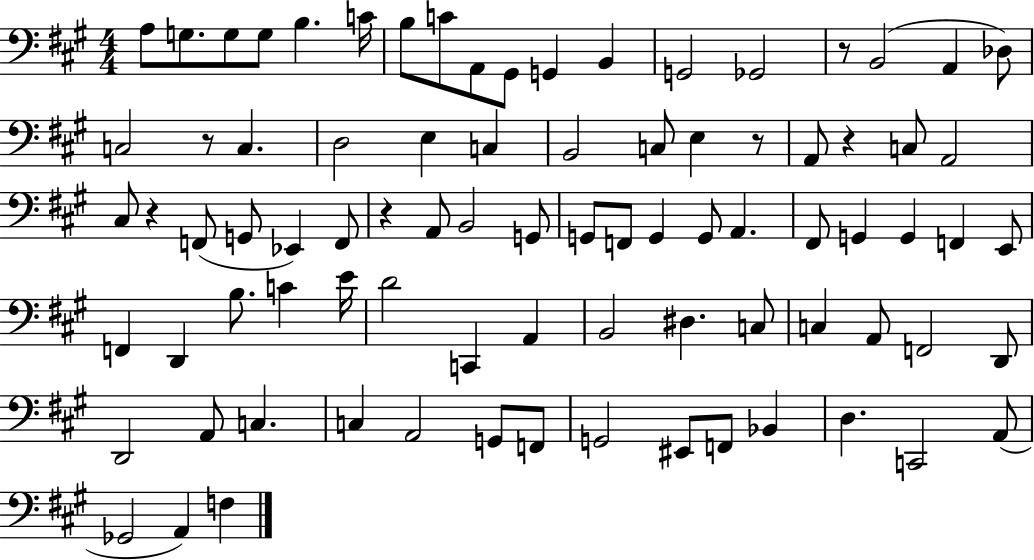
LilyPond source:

{
  \clef bass
  \numericTimeSignature
  \time 4/4
  \key a \major
  a8 g8. g8 g8 b4. c'16 | b8 c'8 a,8 gis,8 g,4 b,4 | g,2 ges,2 | r8 b,2( a,4 des8) | \break c2 r8 c4. | d2 e4 c4 | b,2 c8 e4 r8 | a,8 r4 c8 a,2 | \break cis8 r4 f,8( g,8 ees,4) f,8 | r4 a,8 b,2 g,8 | g,8 f,8 g,4 g,8 a,4. | fis,8 g,4 g,4 f,4 e,8 | \break f,4 d,4 b8. c'4 e'16 | d'2 c,4 a,4 | b,2 dis4. c8 | c4 a,8 f,2 d,8 | \break d,2 a,8 c4. | c4 a,2 g,8 f,8 | g,2 eis,8 f,8 bes,4 | d4. c,2 a,8( | \break ges,2 a,4) f4 | \bar "|."
}